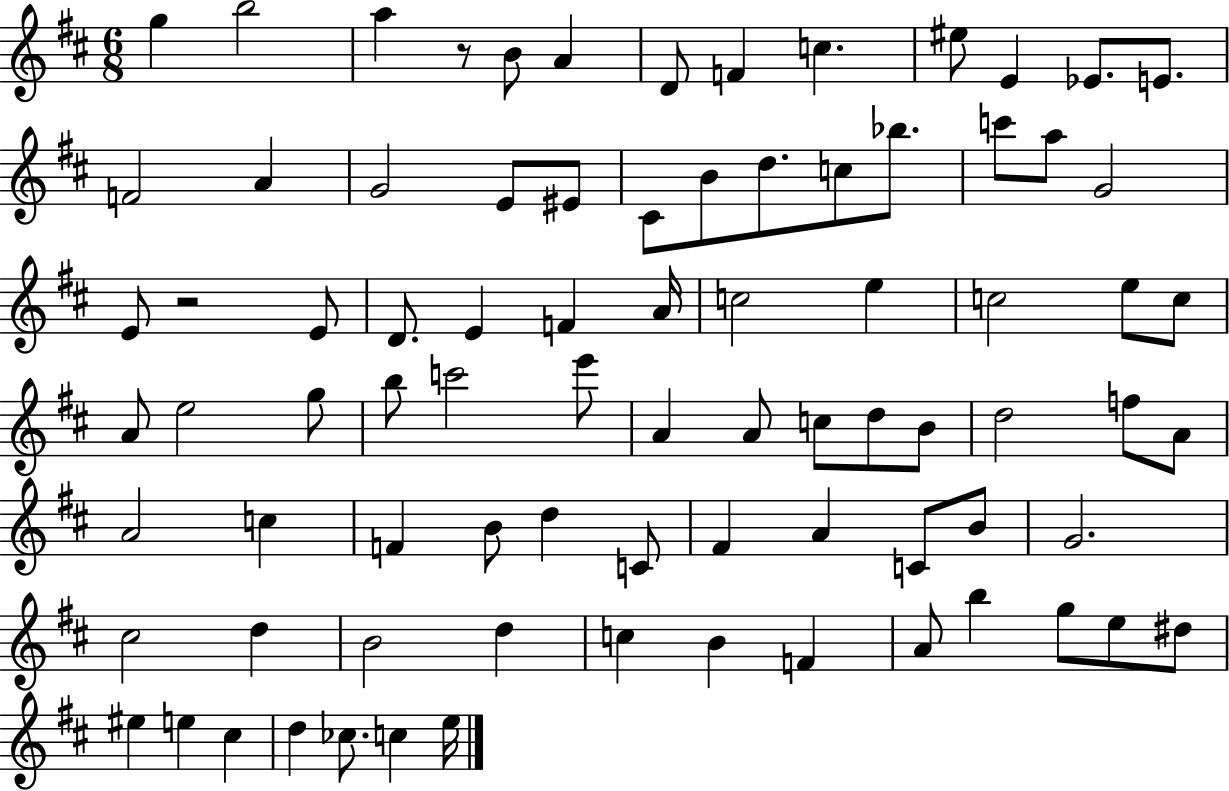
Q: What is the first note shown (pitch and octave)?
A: G5